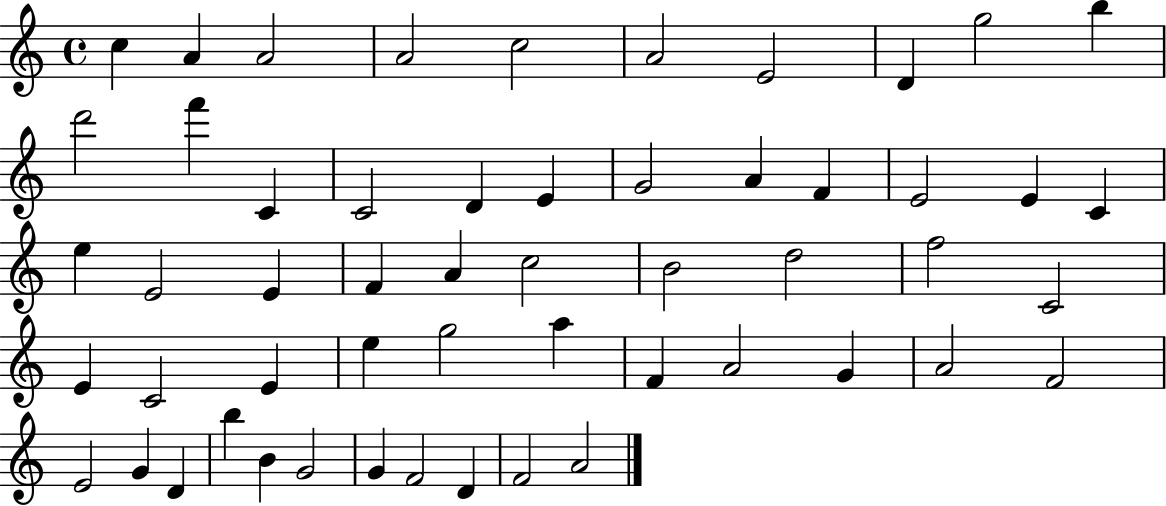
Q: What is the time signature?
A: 4/4